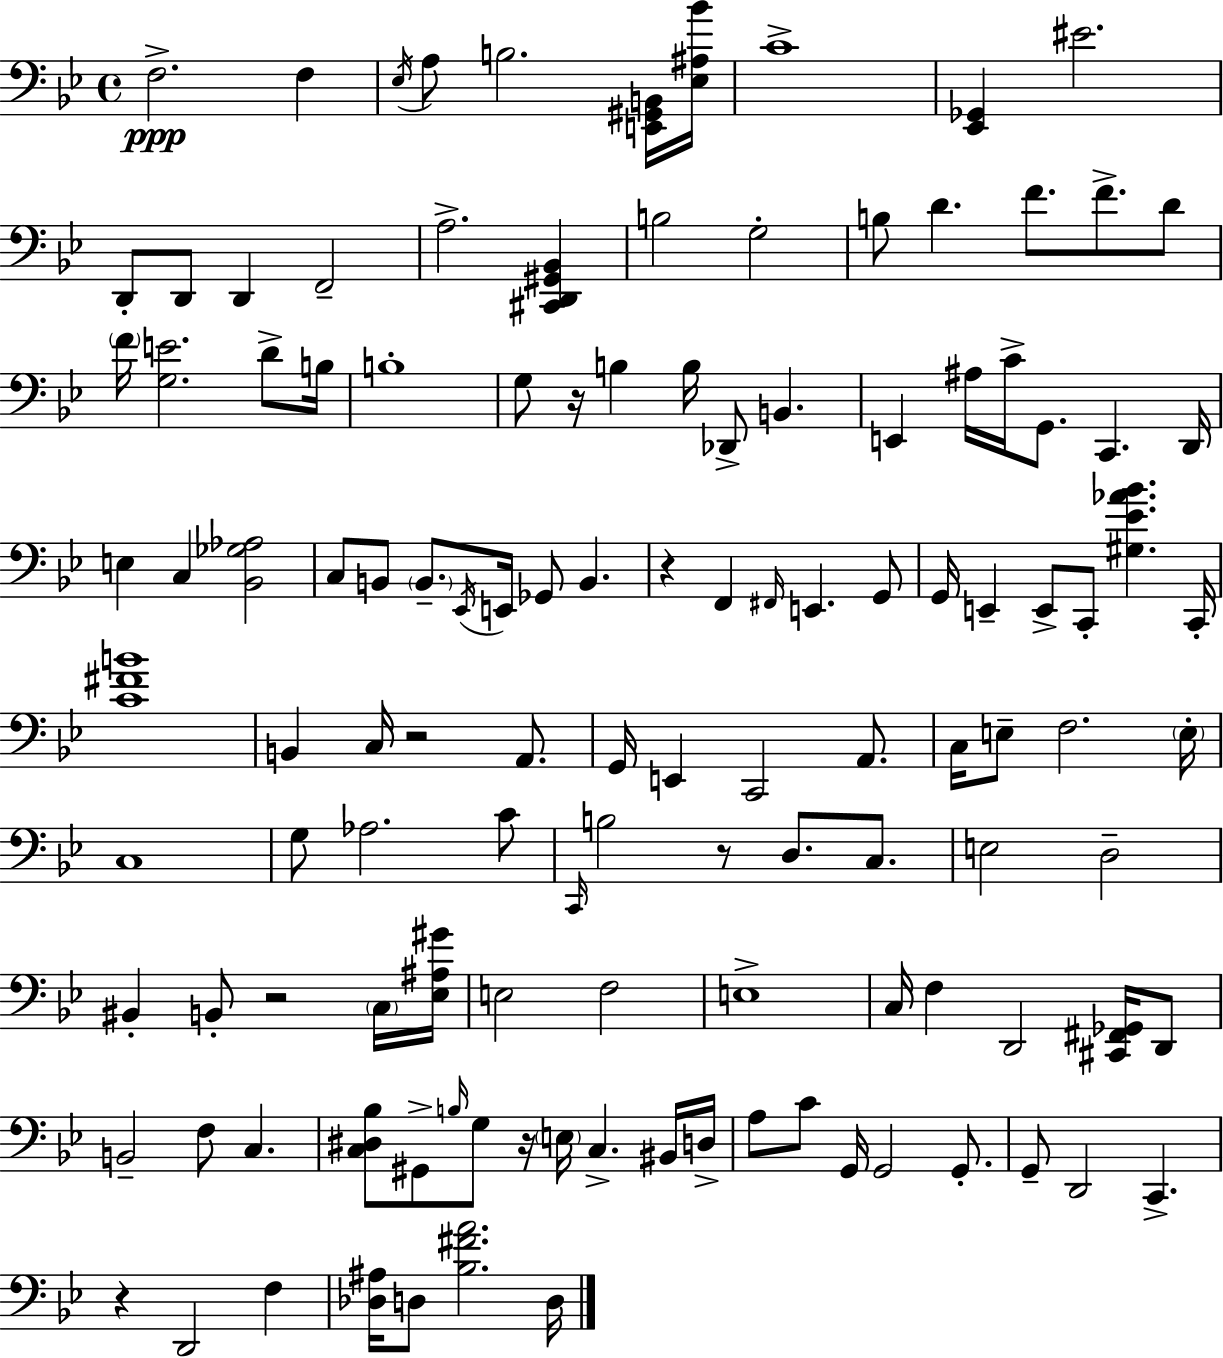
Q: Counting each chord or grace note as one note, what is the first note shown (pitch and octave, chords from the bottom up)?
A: F3